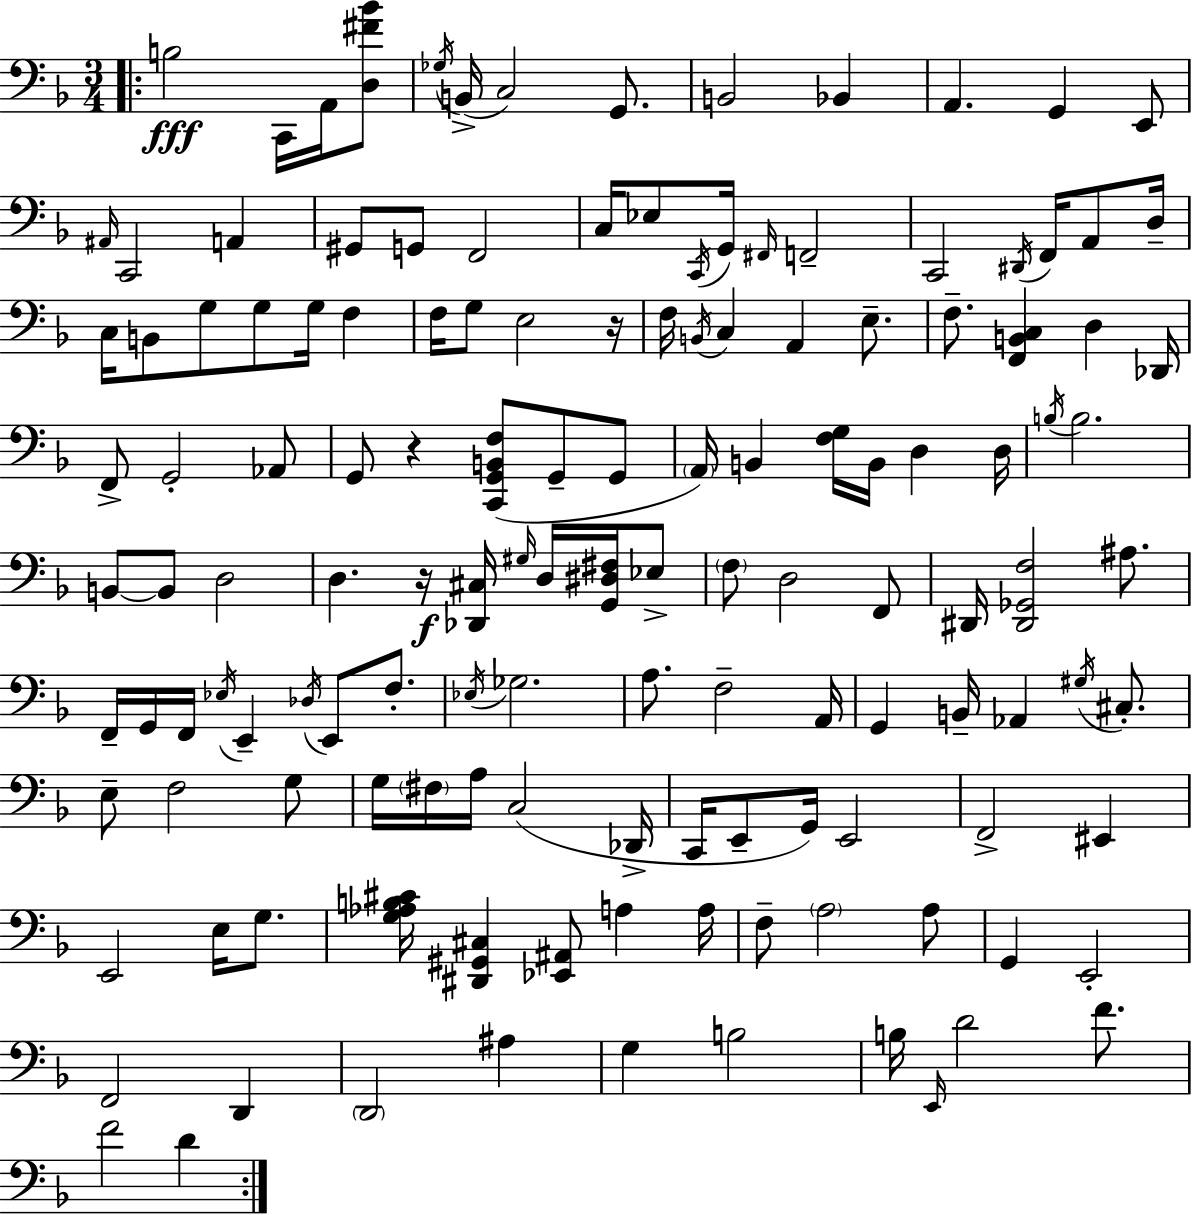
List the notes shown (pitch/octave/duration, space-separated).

B3/h C2/s A2/s [D3,F#4,Bb4]/e {Gb3/s} B2/s C3/h G2/e. B2/h Bb2/q A2/q. G2/q E2/e {A#2/s} C2/h A2/q G#2/e G2/e F2/h C3/s Eb3/e {C2/s} G2/s {F#2/s} F2/h C2/h {D#2/s} F2/s A2/e D3/s C3/s B2/e G3/e G3/e G3/s F3/q F3/s G3/e E3/h R/s F3/s {B2/s} C3/q A2/q E3/e. F3/e. [F2,B2,C3]/q D3/q Db2/s F2/e G2/h Ab2/e G2/e R/q [C2,G2,B2,F3]/e G2/e G2/e A2/s B2/q [F3,G3]/s B2/s D3/q D3/s {B3/s} B3/h. B2/e B2/e D3/h D3/q. R/s [Db2,C#3]/s {G#3/s} D3/s [G2,D#3,F#3]/s Eb3/e F3/e D3/h F2/e D#2/s [D#2,Gb2,F3]/h A#3/e. F2/s G2/s F2/s {Eb3/s} E2/q {Db3/s} E2/e F3/e. {Eb3/s} Gb3/h. A3/e. F3/h A2/s G2/q B2/s Ab2/q {G#3/s} C#3/e. E3/e F3/h G3/e G3/s F#3/s A3/s C3/h Db2/s C2/s E2/e G2/s E2/h F2/h E#2/q E2/h E3/s G3/e. [G3,Ab3,B3,C#4]/s [D#2,G#2,C#3]/q [Eb2,A#2]/e A3/q A3/s F3/e A3/h A3/e G2/q E2/h F2/h D2/q D2/h A#3/q G3/q B3/h B3/s {E2/s} D4/h F4/e. F4/h D4/q